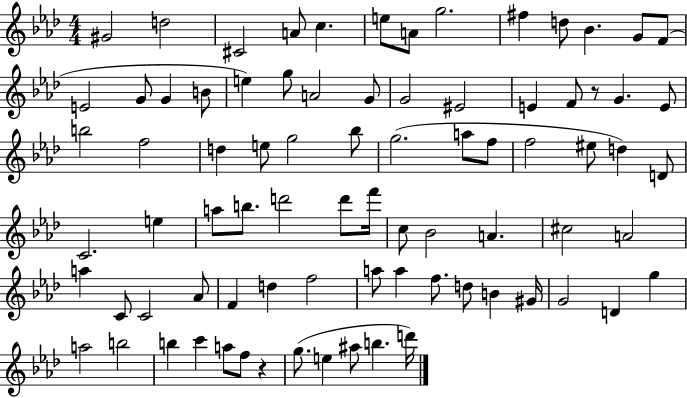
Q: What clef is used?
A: treble